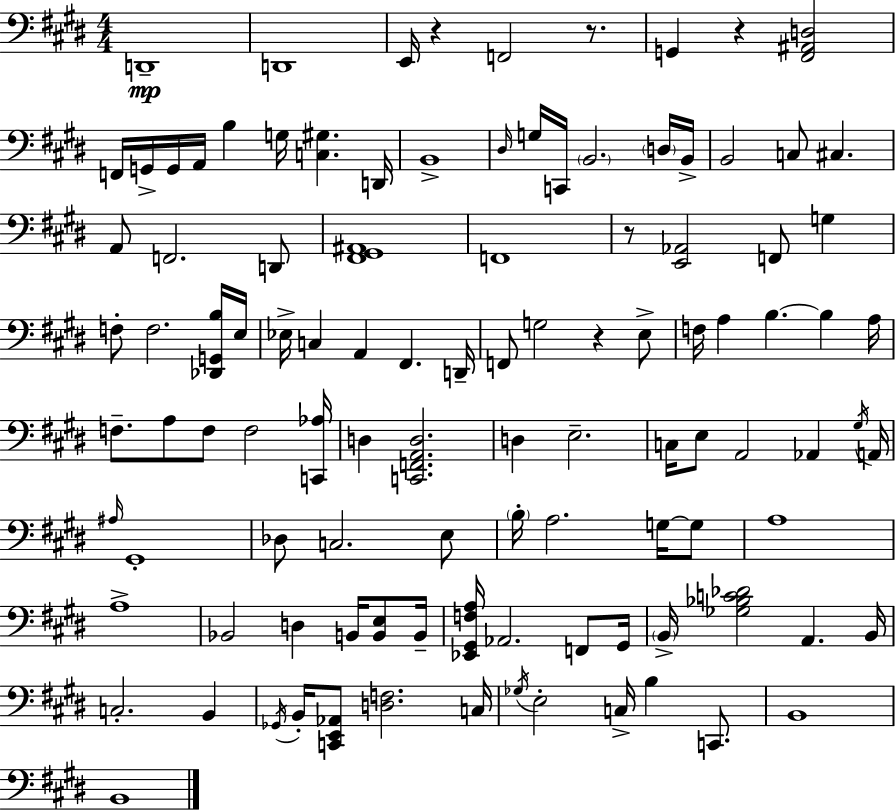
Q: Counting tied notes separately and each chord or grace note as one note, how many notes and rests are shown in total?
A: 107